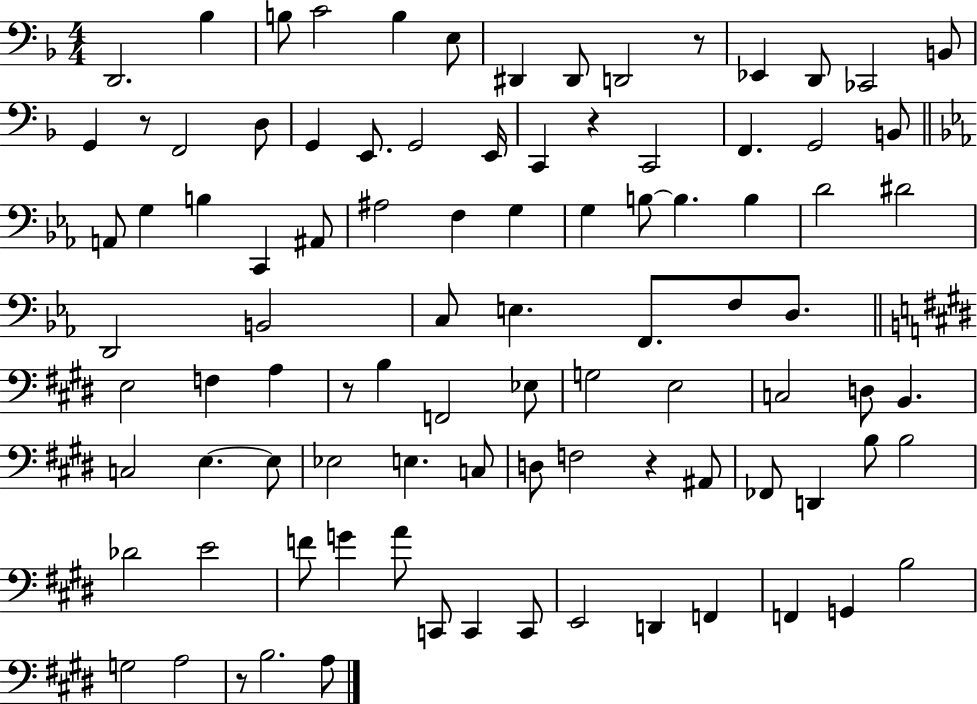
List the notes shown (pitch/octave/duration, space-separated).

D2/h. Bb3/q B3/e C4/h B3/q E3/e D#2/q D#2/e D2/h R/e Eb2/q D2/e Cb2/h B2/e G2/q R/e F2/h D3/e G2/q E2/e. G2/h E2/s C2/q R/q C2/h F2/q. G2/h B2/e A2/e G3/q B3/q C2/q A#2/e A#3/h F3/q G3/q G3/q B3/e B3/q. B3/q D4/h D#4/h D2/h B2/h C3/e E3/q. F2/e. F3/e D3/e. E3/h F3/q A3/q R/e B3/q F2/h Eb3/e G3/h E3/h C3/h D3/e B2/q. C3/h E3/q. E3/e Eb3/h E3/q. C3/e D3/e F3/h R/q A#2/e Fb2/e D2/q B3/e B3/h Db4/h E4/h F4/e G4/q A4/e C2/e C2/q C2/e E2/h D2/q F2/q F2/q G2/q B3/h G3/h A3/h R/e B3/h. A3/e